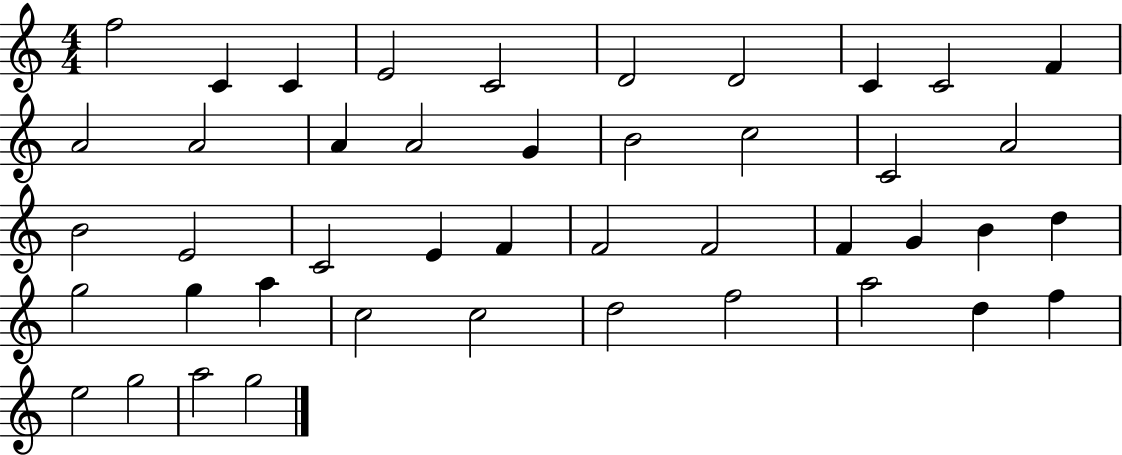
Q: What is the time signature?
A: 4/4